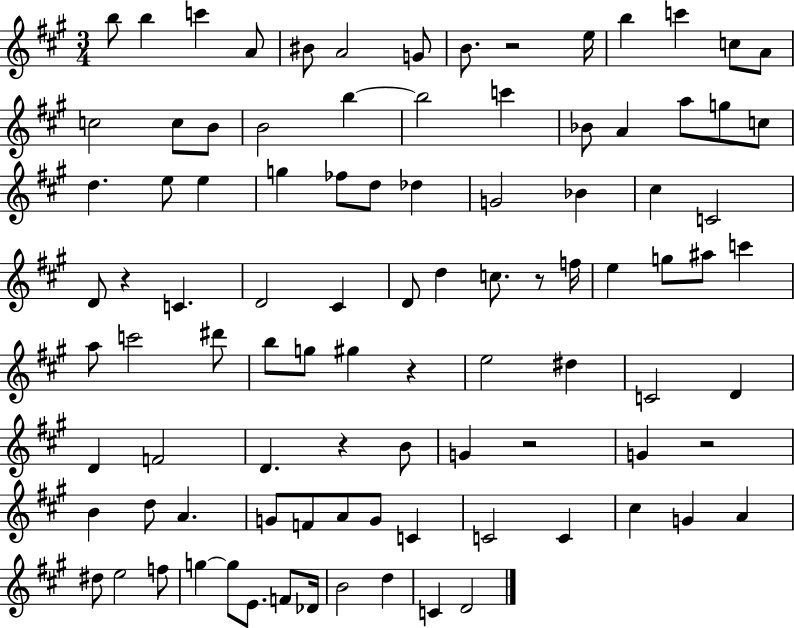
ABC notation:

X:1
T:
M:3/4
L:1/8
K:A
b b2 =c'2 A | ^B A4 =G | B3/2 z4 e/2 | b2 =c'2 =c A |
=c4 =c B | B4 b2- | b4 =c'2 | _B A2 a =g =c |
d3 e e2 | =g2 _f d _d2 | =G4 _B2 | c2 =C4 |
D z2 =C3 | D4 C2 | D d2 =c3/2 z =f/2 | e2 =g ^a =c'2 |
a =c'4 ^d' | b =g ^g2 z2 | e4 ^d2 | =C4 D2 |
D2 =F4 | D3 z2 B | =G2 z4 | =G2 z4 |
B2 d A3 | =G =F A =G =C2 | =C4 =C2 | c2 =G2 A2 |
^d e4 =f | =g2- =g E3/2 =F _D/2 | B4 d2 | =C2 D4 |]